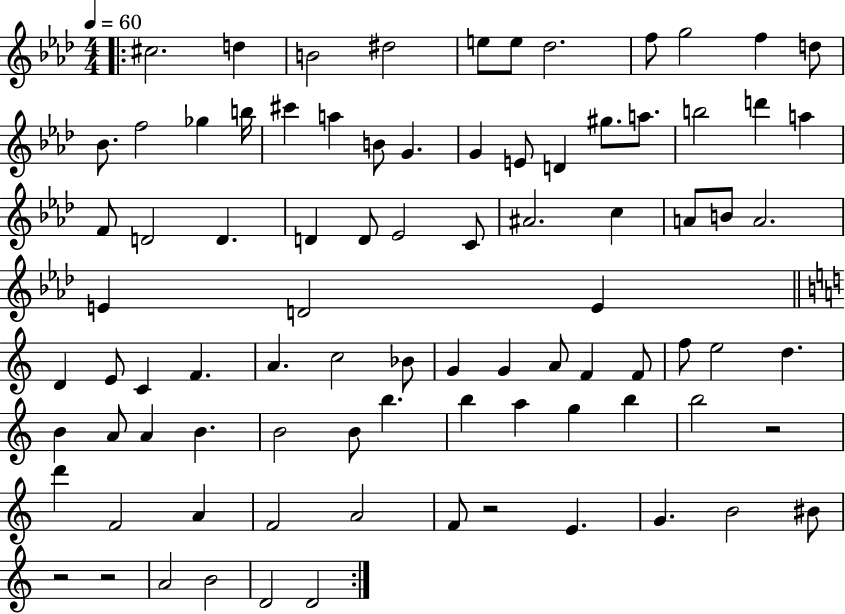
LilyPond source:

{
  \clef treble
  \numericTimeSignature
  \time 4/4
  \key aes \major
  \tempo 4 = 60
  \repeat volta 2 { \bar ".|:" cis''2. d''4 | b'2 dis''2 | e''8 e''8 des''2. | f''8 g''2 f''4 d''8 | \break bes'8. f''2 ges''4 b''16 | cis'''4 a''4 b'8 g'4. | g'4 e'8 d'4 gis''8. a''8. | b''2 d'''4 a''4 | \break f'8 d'2 d'4. | d'4 d'8 ees'2 c'8 | ais'2. c''4 | a'8 b'8 a'2. | \break e'4 d'2 e'4 | \bar "||" \break \key c \major d'4 e'8 c'4 f'4. | a'4. c''2 bes'8 | g'4 g'4 a'8 f'4 f'8 | f''8 e''2 d''4. | \break b'4 a'8 a'4 b'4. | b'2 b'8 b''4. | b''4 a''4 g''4 b''4 | b''2 r2 | \break d'''4 f'2 a'4 | f'2 a'2 | f'8 r2 e'4. | g'4. b'2 bis'8 | \break r2 r2 | a'2 b'2 | d'2 d'2 | }
}